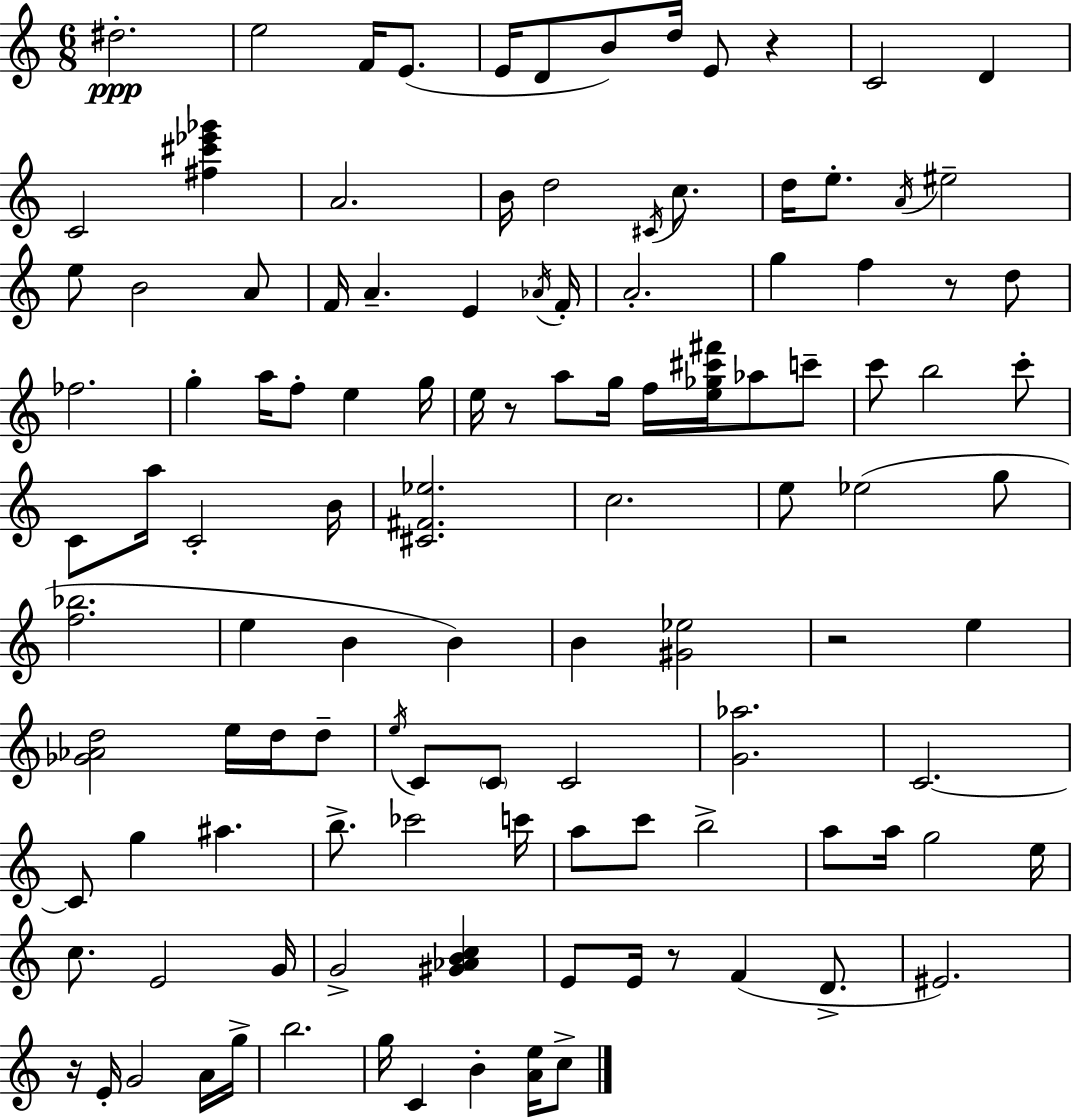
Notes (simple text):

D#5/h. E5/h F4/s E4/e. E4/s D4/e B4/e D5/s E4/e R/q C4/h D4/q C4/h [F#5,C#6,Eb6,Gb6]/q A4/h. B4/s D5/h {C#4/s} C5/e. D5/s E5/e. {A4/s} E#5/h E5/e B4/h A4/e F4/s A4/q. E4/q {Ab4/s} F4/s A4/h. G5/q F5/q R/e D5/e Fb5/h. G5/q A5/s F5/e E5/q G5/s E5/s R/e A5/e G5/s F5/s [E5,Gb5,C#6,F#6]/s Ab5/e C6/e C6/e B5/h C6/e C4/e A5/s C4/h B4/s [C#4,F#4,Eb5]/h. C5/h. E5/e Eb5/h G5/e [F5,Bb5]/h. E5/q B4/q B4/q B4/q [G#4,Eb5]/h R/h E5/q [Gb4,Ab4,D5]/h E5/s D5/s D5/e {E5/s} C4/e C4/e C4/h [G4,Ab5]/h. C4/h. C4/e G5/q A#5/q. B5/e. Cb6/h C6/s A5/e C6/e B5/h A5/e A5/s G5/h E5/s C5/e. E4/h G4/s G4/h [G#4,Ab4,B4,C5]/q E4/e E4/s R/e F4/q D4/e. E#4/h. R/s E4/s G4/h A4/s G5/s B5/h. G5/s C4/q B4/q [A4,E5]/s C5/e